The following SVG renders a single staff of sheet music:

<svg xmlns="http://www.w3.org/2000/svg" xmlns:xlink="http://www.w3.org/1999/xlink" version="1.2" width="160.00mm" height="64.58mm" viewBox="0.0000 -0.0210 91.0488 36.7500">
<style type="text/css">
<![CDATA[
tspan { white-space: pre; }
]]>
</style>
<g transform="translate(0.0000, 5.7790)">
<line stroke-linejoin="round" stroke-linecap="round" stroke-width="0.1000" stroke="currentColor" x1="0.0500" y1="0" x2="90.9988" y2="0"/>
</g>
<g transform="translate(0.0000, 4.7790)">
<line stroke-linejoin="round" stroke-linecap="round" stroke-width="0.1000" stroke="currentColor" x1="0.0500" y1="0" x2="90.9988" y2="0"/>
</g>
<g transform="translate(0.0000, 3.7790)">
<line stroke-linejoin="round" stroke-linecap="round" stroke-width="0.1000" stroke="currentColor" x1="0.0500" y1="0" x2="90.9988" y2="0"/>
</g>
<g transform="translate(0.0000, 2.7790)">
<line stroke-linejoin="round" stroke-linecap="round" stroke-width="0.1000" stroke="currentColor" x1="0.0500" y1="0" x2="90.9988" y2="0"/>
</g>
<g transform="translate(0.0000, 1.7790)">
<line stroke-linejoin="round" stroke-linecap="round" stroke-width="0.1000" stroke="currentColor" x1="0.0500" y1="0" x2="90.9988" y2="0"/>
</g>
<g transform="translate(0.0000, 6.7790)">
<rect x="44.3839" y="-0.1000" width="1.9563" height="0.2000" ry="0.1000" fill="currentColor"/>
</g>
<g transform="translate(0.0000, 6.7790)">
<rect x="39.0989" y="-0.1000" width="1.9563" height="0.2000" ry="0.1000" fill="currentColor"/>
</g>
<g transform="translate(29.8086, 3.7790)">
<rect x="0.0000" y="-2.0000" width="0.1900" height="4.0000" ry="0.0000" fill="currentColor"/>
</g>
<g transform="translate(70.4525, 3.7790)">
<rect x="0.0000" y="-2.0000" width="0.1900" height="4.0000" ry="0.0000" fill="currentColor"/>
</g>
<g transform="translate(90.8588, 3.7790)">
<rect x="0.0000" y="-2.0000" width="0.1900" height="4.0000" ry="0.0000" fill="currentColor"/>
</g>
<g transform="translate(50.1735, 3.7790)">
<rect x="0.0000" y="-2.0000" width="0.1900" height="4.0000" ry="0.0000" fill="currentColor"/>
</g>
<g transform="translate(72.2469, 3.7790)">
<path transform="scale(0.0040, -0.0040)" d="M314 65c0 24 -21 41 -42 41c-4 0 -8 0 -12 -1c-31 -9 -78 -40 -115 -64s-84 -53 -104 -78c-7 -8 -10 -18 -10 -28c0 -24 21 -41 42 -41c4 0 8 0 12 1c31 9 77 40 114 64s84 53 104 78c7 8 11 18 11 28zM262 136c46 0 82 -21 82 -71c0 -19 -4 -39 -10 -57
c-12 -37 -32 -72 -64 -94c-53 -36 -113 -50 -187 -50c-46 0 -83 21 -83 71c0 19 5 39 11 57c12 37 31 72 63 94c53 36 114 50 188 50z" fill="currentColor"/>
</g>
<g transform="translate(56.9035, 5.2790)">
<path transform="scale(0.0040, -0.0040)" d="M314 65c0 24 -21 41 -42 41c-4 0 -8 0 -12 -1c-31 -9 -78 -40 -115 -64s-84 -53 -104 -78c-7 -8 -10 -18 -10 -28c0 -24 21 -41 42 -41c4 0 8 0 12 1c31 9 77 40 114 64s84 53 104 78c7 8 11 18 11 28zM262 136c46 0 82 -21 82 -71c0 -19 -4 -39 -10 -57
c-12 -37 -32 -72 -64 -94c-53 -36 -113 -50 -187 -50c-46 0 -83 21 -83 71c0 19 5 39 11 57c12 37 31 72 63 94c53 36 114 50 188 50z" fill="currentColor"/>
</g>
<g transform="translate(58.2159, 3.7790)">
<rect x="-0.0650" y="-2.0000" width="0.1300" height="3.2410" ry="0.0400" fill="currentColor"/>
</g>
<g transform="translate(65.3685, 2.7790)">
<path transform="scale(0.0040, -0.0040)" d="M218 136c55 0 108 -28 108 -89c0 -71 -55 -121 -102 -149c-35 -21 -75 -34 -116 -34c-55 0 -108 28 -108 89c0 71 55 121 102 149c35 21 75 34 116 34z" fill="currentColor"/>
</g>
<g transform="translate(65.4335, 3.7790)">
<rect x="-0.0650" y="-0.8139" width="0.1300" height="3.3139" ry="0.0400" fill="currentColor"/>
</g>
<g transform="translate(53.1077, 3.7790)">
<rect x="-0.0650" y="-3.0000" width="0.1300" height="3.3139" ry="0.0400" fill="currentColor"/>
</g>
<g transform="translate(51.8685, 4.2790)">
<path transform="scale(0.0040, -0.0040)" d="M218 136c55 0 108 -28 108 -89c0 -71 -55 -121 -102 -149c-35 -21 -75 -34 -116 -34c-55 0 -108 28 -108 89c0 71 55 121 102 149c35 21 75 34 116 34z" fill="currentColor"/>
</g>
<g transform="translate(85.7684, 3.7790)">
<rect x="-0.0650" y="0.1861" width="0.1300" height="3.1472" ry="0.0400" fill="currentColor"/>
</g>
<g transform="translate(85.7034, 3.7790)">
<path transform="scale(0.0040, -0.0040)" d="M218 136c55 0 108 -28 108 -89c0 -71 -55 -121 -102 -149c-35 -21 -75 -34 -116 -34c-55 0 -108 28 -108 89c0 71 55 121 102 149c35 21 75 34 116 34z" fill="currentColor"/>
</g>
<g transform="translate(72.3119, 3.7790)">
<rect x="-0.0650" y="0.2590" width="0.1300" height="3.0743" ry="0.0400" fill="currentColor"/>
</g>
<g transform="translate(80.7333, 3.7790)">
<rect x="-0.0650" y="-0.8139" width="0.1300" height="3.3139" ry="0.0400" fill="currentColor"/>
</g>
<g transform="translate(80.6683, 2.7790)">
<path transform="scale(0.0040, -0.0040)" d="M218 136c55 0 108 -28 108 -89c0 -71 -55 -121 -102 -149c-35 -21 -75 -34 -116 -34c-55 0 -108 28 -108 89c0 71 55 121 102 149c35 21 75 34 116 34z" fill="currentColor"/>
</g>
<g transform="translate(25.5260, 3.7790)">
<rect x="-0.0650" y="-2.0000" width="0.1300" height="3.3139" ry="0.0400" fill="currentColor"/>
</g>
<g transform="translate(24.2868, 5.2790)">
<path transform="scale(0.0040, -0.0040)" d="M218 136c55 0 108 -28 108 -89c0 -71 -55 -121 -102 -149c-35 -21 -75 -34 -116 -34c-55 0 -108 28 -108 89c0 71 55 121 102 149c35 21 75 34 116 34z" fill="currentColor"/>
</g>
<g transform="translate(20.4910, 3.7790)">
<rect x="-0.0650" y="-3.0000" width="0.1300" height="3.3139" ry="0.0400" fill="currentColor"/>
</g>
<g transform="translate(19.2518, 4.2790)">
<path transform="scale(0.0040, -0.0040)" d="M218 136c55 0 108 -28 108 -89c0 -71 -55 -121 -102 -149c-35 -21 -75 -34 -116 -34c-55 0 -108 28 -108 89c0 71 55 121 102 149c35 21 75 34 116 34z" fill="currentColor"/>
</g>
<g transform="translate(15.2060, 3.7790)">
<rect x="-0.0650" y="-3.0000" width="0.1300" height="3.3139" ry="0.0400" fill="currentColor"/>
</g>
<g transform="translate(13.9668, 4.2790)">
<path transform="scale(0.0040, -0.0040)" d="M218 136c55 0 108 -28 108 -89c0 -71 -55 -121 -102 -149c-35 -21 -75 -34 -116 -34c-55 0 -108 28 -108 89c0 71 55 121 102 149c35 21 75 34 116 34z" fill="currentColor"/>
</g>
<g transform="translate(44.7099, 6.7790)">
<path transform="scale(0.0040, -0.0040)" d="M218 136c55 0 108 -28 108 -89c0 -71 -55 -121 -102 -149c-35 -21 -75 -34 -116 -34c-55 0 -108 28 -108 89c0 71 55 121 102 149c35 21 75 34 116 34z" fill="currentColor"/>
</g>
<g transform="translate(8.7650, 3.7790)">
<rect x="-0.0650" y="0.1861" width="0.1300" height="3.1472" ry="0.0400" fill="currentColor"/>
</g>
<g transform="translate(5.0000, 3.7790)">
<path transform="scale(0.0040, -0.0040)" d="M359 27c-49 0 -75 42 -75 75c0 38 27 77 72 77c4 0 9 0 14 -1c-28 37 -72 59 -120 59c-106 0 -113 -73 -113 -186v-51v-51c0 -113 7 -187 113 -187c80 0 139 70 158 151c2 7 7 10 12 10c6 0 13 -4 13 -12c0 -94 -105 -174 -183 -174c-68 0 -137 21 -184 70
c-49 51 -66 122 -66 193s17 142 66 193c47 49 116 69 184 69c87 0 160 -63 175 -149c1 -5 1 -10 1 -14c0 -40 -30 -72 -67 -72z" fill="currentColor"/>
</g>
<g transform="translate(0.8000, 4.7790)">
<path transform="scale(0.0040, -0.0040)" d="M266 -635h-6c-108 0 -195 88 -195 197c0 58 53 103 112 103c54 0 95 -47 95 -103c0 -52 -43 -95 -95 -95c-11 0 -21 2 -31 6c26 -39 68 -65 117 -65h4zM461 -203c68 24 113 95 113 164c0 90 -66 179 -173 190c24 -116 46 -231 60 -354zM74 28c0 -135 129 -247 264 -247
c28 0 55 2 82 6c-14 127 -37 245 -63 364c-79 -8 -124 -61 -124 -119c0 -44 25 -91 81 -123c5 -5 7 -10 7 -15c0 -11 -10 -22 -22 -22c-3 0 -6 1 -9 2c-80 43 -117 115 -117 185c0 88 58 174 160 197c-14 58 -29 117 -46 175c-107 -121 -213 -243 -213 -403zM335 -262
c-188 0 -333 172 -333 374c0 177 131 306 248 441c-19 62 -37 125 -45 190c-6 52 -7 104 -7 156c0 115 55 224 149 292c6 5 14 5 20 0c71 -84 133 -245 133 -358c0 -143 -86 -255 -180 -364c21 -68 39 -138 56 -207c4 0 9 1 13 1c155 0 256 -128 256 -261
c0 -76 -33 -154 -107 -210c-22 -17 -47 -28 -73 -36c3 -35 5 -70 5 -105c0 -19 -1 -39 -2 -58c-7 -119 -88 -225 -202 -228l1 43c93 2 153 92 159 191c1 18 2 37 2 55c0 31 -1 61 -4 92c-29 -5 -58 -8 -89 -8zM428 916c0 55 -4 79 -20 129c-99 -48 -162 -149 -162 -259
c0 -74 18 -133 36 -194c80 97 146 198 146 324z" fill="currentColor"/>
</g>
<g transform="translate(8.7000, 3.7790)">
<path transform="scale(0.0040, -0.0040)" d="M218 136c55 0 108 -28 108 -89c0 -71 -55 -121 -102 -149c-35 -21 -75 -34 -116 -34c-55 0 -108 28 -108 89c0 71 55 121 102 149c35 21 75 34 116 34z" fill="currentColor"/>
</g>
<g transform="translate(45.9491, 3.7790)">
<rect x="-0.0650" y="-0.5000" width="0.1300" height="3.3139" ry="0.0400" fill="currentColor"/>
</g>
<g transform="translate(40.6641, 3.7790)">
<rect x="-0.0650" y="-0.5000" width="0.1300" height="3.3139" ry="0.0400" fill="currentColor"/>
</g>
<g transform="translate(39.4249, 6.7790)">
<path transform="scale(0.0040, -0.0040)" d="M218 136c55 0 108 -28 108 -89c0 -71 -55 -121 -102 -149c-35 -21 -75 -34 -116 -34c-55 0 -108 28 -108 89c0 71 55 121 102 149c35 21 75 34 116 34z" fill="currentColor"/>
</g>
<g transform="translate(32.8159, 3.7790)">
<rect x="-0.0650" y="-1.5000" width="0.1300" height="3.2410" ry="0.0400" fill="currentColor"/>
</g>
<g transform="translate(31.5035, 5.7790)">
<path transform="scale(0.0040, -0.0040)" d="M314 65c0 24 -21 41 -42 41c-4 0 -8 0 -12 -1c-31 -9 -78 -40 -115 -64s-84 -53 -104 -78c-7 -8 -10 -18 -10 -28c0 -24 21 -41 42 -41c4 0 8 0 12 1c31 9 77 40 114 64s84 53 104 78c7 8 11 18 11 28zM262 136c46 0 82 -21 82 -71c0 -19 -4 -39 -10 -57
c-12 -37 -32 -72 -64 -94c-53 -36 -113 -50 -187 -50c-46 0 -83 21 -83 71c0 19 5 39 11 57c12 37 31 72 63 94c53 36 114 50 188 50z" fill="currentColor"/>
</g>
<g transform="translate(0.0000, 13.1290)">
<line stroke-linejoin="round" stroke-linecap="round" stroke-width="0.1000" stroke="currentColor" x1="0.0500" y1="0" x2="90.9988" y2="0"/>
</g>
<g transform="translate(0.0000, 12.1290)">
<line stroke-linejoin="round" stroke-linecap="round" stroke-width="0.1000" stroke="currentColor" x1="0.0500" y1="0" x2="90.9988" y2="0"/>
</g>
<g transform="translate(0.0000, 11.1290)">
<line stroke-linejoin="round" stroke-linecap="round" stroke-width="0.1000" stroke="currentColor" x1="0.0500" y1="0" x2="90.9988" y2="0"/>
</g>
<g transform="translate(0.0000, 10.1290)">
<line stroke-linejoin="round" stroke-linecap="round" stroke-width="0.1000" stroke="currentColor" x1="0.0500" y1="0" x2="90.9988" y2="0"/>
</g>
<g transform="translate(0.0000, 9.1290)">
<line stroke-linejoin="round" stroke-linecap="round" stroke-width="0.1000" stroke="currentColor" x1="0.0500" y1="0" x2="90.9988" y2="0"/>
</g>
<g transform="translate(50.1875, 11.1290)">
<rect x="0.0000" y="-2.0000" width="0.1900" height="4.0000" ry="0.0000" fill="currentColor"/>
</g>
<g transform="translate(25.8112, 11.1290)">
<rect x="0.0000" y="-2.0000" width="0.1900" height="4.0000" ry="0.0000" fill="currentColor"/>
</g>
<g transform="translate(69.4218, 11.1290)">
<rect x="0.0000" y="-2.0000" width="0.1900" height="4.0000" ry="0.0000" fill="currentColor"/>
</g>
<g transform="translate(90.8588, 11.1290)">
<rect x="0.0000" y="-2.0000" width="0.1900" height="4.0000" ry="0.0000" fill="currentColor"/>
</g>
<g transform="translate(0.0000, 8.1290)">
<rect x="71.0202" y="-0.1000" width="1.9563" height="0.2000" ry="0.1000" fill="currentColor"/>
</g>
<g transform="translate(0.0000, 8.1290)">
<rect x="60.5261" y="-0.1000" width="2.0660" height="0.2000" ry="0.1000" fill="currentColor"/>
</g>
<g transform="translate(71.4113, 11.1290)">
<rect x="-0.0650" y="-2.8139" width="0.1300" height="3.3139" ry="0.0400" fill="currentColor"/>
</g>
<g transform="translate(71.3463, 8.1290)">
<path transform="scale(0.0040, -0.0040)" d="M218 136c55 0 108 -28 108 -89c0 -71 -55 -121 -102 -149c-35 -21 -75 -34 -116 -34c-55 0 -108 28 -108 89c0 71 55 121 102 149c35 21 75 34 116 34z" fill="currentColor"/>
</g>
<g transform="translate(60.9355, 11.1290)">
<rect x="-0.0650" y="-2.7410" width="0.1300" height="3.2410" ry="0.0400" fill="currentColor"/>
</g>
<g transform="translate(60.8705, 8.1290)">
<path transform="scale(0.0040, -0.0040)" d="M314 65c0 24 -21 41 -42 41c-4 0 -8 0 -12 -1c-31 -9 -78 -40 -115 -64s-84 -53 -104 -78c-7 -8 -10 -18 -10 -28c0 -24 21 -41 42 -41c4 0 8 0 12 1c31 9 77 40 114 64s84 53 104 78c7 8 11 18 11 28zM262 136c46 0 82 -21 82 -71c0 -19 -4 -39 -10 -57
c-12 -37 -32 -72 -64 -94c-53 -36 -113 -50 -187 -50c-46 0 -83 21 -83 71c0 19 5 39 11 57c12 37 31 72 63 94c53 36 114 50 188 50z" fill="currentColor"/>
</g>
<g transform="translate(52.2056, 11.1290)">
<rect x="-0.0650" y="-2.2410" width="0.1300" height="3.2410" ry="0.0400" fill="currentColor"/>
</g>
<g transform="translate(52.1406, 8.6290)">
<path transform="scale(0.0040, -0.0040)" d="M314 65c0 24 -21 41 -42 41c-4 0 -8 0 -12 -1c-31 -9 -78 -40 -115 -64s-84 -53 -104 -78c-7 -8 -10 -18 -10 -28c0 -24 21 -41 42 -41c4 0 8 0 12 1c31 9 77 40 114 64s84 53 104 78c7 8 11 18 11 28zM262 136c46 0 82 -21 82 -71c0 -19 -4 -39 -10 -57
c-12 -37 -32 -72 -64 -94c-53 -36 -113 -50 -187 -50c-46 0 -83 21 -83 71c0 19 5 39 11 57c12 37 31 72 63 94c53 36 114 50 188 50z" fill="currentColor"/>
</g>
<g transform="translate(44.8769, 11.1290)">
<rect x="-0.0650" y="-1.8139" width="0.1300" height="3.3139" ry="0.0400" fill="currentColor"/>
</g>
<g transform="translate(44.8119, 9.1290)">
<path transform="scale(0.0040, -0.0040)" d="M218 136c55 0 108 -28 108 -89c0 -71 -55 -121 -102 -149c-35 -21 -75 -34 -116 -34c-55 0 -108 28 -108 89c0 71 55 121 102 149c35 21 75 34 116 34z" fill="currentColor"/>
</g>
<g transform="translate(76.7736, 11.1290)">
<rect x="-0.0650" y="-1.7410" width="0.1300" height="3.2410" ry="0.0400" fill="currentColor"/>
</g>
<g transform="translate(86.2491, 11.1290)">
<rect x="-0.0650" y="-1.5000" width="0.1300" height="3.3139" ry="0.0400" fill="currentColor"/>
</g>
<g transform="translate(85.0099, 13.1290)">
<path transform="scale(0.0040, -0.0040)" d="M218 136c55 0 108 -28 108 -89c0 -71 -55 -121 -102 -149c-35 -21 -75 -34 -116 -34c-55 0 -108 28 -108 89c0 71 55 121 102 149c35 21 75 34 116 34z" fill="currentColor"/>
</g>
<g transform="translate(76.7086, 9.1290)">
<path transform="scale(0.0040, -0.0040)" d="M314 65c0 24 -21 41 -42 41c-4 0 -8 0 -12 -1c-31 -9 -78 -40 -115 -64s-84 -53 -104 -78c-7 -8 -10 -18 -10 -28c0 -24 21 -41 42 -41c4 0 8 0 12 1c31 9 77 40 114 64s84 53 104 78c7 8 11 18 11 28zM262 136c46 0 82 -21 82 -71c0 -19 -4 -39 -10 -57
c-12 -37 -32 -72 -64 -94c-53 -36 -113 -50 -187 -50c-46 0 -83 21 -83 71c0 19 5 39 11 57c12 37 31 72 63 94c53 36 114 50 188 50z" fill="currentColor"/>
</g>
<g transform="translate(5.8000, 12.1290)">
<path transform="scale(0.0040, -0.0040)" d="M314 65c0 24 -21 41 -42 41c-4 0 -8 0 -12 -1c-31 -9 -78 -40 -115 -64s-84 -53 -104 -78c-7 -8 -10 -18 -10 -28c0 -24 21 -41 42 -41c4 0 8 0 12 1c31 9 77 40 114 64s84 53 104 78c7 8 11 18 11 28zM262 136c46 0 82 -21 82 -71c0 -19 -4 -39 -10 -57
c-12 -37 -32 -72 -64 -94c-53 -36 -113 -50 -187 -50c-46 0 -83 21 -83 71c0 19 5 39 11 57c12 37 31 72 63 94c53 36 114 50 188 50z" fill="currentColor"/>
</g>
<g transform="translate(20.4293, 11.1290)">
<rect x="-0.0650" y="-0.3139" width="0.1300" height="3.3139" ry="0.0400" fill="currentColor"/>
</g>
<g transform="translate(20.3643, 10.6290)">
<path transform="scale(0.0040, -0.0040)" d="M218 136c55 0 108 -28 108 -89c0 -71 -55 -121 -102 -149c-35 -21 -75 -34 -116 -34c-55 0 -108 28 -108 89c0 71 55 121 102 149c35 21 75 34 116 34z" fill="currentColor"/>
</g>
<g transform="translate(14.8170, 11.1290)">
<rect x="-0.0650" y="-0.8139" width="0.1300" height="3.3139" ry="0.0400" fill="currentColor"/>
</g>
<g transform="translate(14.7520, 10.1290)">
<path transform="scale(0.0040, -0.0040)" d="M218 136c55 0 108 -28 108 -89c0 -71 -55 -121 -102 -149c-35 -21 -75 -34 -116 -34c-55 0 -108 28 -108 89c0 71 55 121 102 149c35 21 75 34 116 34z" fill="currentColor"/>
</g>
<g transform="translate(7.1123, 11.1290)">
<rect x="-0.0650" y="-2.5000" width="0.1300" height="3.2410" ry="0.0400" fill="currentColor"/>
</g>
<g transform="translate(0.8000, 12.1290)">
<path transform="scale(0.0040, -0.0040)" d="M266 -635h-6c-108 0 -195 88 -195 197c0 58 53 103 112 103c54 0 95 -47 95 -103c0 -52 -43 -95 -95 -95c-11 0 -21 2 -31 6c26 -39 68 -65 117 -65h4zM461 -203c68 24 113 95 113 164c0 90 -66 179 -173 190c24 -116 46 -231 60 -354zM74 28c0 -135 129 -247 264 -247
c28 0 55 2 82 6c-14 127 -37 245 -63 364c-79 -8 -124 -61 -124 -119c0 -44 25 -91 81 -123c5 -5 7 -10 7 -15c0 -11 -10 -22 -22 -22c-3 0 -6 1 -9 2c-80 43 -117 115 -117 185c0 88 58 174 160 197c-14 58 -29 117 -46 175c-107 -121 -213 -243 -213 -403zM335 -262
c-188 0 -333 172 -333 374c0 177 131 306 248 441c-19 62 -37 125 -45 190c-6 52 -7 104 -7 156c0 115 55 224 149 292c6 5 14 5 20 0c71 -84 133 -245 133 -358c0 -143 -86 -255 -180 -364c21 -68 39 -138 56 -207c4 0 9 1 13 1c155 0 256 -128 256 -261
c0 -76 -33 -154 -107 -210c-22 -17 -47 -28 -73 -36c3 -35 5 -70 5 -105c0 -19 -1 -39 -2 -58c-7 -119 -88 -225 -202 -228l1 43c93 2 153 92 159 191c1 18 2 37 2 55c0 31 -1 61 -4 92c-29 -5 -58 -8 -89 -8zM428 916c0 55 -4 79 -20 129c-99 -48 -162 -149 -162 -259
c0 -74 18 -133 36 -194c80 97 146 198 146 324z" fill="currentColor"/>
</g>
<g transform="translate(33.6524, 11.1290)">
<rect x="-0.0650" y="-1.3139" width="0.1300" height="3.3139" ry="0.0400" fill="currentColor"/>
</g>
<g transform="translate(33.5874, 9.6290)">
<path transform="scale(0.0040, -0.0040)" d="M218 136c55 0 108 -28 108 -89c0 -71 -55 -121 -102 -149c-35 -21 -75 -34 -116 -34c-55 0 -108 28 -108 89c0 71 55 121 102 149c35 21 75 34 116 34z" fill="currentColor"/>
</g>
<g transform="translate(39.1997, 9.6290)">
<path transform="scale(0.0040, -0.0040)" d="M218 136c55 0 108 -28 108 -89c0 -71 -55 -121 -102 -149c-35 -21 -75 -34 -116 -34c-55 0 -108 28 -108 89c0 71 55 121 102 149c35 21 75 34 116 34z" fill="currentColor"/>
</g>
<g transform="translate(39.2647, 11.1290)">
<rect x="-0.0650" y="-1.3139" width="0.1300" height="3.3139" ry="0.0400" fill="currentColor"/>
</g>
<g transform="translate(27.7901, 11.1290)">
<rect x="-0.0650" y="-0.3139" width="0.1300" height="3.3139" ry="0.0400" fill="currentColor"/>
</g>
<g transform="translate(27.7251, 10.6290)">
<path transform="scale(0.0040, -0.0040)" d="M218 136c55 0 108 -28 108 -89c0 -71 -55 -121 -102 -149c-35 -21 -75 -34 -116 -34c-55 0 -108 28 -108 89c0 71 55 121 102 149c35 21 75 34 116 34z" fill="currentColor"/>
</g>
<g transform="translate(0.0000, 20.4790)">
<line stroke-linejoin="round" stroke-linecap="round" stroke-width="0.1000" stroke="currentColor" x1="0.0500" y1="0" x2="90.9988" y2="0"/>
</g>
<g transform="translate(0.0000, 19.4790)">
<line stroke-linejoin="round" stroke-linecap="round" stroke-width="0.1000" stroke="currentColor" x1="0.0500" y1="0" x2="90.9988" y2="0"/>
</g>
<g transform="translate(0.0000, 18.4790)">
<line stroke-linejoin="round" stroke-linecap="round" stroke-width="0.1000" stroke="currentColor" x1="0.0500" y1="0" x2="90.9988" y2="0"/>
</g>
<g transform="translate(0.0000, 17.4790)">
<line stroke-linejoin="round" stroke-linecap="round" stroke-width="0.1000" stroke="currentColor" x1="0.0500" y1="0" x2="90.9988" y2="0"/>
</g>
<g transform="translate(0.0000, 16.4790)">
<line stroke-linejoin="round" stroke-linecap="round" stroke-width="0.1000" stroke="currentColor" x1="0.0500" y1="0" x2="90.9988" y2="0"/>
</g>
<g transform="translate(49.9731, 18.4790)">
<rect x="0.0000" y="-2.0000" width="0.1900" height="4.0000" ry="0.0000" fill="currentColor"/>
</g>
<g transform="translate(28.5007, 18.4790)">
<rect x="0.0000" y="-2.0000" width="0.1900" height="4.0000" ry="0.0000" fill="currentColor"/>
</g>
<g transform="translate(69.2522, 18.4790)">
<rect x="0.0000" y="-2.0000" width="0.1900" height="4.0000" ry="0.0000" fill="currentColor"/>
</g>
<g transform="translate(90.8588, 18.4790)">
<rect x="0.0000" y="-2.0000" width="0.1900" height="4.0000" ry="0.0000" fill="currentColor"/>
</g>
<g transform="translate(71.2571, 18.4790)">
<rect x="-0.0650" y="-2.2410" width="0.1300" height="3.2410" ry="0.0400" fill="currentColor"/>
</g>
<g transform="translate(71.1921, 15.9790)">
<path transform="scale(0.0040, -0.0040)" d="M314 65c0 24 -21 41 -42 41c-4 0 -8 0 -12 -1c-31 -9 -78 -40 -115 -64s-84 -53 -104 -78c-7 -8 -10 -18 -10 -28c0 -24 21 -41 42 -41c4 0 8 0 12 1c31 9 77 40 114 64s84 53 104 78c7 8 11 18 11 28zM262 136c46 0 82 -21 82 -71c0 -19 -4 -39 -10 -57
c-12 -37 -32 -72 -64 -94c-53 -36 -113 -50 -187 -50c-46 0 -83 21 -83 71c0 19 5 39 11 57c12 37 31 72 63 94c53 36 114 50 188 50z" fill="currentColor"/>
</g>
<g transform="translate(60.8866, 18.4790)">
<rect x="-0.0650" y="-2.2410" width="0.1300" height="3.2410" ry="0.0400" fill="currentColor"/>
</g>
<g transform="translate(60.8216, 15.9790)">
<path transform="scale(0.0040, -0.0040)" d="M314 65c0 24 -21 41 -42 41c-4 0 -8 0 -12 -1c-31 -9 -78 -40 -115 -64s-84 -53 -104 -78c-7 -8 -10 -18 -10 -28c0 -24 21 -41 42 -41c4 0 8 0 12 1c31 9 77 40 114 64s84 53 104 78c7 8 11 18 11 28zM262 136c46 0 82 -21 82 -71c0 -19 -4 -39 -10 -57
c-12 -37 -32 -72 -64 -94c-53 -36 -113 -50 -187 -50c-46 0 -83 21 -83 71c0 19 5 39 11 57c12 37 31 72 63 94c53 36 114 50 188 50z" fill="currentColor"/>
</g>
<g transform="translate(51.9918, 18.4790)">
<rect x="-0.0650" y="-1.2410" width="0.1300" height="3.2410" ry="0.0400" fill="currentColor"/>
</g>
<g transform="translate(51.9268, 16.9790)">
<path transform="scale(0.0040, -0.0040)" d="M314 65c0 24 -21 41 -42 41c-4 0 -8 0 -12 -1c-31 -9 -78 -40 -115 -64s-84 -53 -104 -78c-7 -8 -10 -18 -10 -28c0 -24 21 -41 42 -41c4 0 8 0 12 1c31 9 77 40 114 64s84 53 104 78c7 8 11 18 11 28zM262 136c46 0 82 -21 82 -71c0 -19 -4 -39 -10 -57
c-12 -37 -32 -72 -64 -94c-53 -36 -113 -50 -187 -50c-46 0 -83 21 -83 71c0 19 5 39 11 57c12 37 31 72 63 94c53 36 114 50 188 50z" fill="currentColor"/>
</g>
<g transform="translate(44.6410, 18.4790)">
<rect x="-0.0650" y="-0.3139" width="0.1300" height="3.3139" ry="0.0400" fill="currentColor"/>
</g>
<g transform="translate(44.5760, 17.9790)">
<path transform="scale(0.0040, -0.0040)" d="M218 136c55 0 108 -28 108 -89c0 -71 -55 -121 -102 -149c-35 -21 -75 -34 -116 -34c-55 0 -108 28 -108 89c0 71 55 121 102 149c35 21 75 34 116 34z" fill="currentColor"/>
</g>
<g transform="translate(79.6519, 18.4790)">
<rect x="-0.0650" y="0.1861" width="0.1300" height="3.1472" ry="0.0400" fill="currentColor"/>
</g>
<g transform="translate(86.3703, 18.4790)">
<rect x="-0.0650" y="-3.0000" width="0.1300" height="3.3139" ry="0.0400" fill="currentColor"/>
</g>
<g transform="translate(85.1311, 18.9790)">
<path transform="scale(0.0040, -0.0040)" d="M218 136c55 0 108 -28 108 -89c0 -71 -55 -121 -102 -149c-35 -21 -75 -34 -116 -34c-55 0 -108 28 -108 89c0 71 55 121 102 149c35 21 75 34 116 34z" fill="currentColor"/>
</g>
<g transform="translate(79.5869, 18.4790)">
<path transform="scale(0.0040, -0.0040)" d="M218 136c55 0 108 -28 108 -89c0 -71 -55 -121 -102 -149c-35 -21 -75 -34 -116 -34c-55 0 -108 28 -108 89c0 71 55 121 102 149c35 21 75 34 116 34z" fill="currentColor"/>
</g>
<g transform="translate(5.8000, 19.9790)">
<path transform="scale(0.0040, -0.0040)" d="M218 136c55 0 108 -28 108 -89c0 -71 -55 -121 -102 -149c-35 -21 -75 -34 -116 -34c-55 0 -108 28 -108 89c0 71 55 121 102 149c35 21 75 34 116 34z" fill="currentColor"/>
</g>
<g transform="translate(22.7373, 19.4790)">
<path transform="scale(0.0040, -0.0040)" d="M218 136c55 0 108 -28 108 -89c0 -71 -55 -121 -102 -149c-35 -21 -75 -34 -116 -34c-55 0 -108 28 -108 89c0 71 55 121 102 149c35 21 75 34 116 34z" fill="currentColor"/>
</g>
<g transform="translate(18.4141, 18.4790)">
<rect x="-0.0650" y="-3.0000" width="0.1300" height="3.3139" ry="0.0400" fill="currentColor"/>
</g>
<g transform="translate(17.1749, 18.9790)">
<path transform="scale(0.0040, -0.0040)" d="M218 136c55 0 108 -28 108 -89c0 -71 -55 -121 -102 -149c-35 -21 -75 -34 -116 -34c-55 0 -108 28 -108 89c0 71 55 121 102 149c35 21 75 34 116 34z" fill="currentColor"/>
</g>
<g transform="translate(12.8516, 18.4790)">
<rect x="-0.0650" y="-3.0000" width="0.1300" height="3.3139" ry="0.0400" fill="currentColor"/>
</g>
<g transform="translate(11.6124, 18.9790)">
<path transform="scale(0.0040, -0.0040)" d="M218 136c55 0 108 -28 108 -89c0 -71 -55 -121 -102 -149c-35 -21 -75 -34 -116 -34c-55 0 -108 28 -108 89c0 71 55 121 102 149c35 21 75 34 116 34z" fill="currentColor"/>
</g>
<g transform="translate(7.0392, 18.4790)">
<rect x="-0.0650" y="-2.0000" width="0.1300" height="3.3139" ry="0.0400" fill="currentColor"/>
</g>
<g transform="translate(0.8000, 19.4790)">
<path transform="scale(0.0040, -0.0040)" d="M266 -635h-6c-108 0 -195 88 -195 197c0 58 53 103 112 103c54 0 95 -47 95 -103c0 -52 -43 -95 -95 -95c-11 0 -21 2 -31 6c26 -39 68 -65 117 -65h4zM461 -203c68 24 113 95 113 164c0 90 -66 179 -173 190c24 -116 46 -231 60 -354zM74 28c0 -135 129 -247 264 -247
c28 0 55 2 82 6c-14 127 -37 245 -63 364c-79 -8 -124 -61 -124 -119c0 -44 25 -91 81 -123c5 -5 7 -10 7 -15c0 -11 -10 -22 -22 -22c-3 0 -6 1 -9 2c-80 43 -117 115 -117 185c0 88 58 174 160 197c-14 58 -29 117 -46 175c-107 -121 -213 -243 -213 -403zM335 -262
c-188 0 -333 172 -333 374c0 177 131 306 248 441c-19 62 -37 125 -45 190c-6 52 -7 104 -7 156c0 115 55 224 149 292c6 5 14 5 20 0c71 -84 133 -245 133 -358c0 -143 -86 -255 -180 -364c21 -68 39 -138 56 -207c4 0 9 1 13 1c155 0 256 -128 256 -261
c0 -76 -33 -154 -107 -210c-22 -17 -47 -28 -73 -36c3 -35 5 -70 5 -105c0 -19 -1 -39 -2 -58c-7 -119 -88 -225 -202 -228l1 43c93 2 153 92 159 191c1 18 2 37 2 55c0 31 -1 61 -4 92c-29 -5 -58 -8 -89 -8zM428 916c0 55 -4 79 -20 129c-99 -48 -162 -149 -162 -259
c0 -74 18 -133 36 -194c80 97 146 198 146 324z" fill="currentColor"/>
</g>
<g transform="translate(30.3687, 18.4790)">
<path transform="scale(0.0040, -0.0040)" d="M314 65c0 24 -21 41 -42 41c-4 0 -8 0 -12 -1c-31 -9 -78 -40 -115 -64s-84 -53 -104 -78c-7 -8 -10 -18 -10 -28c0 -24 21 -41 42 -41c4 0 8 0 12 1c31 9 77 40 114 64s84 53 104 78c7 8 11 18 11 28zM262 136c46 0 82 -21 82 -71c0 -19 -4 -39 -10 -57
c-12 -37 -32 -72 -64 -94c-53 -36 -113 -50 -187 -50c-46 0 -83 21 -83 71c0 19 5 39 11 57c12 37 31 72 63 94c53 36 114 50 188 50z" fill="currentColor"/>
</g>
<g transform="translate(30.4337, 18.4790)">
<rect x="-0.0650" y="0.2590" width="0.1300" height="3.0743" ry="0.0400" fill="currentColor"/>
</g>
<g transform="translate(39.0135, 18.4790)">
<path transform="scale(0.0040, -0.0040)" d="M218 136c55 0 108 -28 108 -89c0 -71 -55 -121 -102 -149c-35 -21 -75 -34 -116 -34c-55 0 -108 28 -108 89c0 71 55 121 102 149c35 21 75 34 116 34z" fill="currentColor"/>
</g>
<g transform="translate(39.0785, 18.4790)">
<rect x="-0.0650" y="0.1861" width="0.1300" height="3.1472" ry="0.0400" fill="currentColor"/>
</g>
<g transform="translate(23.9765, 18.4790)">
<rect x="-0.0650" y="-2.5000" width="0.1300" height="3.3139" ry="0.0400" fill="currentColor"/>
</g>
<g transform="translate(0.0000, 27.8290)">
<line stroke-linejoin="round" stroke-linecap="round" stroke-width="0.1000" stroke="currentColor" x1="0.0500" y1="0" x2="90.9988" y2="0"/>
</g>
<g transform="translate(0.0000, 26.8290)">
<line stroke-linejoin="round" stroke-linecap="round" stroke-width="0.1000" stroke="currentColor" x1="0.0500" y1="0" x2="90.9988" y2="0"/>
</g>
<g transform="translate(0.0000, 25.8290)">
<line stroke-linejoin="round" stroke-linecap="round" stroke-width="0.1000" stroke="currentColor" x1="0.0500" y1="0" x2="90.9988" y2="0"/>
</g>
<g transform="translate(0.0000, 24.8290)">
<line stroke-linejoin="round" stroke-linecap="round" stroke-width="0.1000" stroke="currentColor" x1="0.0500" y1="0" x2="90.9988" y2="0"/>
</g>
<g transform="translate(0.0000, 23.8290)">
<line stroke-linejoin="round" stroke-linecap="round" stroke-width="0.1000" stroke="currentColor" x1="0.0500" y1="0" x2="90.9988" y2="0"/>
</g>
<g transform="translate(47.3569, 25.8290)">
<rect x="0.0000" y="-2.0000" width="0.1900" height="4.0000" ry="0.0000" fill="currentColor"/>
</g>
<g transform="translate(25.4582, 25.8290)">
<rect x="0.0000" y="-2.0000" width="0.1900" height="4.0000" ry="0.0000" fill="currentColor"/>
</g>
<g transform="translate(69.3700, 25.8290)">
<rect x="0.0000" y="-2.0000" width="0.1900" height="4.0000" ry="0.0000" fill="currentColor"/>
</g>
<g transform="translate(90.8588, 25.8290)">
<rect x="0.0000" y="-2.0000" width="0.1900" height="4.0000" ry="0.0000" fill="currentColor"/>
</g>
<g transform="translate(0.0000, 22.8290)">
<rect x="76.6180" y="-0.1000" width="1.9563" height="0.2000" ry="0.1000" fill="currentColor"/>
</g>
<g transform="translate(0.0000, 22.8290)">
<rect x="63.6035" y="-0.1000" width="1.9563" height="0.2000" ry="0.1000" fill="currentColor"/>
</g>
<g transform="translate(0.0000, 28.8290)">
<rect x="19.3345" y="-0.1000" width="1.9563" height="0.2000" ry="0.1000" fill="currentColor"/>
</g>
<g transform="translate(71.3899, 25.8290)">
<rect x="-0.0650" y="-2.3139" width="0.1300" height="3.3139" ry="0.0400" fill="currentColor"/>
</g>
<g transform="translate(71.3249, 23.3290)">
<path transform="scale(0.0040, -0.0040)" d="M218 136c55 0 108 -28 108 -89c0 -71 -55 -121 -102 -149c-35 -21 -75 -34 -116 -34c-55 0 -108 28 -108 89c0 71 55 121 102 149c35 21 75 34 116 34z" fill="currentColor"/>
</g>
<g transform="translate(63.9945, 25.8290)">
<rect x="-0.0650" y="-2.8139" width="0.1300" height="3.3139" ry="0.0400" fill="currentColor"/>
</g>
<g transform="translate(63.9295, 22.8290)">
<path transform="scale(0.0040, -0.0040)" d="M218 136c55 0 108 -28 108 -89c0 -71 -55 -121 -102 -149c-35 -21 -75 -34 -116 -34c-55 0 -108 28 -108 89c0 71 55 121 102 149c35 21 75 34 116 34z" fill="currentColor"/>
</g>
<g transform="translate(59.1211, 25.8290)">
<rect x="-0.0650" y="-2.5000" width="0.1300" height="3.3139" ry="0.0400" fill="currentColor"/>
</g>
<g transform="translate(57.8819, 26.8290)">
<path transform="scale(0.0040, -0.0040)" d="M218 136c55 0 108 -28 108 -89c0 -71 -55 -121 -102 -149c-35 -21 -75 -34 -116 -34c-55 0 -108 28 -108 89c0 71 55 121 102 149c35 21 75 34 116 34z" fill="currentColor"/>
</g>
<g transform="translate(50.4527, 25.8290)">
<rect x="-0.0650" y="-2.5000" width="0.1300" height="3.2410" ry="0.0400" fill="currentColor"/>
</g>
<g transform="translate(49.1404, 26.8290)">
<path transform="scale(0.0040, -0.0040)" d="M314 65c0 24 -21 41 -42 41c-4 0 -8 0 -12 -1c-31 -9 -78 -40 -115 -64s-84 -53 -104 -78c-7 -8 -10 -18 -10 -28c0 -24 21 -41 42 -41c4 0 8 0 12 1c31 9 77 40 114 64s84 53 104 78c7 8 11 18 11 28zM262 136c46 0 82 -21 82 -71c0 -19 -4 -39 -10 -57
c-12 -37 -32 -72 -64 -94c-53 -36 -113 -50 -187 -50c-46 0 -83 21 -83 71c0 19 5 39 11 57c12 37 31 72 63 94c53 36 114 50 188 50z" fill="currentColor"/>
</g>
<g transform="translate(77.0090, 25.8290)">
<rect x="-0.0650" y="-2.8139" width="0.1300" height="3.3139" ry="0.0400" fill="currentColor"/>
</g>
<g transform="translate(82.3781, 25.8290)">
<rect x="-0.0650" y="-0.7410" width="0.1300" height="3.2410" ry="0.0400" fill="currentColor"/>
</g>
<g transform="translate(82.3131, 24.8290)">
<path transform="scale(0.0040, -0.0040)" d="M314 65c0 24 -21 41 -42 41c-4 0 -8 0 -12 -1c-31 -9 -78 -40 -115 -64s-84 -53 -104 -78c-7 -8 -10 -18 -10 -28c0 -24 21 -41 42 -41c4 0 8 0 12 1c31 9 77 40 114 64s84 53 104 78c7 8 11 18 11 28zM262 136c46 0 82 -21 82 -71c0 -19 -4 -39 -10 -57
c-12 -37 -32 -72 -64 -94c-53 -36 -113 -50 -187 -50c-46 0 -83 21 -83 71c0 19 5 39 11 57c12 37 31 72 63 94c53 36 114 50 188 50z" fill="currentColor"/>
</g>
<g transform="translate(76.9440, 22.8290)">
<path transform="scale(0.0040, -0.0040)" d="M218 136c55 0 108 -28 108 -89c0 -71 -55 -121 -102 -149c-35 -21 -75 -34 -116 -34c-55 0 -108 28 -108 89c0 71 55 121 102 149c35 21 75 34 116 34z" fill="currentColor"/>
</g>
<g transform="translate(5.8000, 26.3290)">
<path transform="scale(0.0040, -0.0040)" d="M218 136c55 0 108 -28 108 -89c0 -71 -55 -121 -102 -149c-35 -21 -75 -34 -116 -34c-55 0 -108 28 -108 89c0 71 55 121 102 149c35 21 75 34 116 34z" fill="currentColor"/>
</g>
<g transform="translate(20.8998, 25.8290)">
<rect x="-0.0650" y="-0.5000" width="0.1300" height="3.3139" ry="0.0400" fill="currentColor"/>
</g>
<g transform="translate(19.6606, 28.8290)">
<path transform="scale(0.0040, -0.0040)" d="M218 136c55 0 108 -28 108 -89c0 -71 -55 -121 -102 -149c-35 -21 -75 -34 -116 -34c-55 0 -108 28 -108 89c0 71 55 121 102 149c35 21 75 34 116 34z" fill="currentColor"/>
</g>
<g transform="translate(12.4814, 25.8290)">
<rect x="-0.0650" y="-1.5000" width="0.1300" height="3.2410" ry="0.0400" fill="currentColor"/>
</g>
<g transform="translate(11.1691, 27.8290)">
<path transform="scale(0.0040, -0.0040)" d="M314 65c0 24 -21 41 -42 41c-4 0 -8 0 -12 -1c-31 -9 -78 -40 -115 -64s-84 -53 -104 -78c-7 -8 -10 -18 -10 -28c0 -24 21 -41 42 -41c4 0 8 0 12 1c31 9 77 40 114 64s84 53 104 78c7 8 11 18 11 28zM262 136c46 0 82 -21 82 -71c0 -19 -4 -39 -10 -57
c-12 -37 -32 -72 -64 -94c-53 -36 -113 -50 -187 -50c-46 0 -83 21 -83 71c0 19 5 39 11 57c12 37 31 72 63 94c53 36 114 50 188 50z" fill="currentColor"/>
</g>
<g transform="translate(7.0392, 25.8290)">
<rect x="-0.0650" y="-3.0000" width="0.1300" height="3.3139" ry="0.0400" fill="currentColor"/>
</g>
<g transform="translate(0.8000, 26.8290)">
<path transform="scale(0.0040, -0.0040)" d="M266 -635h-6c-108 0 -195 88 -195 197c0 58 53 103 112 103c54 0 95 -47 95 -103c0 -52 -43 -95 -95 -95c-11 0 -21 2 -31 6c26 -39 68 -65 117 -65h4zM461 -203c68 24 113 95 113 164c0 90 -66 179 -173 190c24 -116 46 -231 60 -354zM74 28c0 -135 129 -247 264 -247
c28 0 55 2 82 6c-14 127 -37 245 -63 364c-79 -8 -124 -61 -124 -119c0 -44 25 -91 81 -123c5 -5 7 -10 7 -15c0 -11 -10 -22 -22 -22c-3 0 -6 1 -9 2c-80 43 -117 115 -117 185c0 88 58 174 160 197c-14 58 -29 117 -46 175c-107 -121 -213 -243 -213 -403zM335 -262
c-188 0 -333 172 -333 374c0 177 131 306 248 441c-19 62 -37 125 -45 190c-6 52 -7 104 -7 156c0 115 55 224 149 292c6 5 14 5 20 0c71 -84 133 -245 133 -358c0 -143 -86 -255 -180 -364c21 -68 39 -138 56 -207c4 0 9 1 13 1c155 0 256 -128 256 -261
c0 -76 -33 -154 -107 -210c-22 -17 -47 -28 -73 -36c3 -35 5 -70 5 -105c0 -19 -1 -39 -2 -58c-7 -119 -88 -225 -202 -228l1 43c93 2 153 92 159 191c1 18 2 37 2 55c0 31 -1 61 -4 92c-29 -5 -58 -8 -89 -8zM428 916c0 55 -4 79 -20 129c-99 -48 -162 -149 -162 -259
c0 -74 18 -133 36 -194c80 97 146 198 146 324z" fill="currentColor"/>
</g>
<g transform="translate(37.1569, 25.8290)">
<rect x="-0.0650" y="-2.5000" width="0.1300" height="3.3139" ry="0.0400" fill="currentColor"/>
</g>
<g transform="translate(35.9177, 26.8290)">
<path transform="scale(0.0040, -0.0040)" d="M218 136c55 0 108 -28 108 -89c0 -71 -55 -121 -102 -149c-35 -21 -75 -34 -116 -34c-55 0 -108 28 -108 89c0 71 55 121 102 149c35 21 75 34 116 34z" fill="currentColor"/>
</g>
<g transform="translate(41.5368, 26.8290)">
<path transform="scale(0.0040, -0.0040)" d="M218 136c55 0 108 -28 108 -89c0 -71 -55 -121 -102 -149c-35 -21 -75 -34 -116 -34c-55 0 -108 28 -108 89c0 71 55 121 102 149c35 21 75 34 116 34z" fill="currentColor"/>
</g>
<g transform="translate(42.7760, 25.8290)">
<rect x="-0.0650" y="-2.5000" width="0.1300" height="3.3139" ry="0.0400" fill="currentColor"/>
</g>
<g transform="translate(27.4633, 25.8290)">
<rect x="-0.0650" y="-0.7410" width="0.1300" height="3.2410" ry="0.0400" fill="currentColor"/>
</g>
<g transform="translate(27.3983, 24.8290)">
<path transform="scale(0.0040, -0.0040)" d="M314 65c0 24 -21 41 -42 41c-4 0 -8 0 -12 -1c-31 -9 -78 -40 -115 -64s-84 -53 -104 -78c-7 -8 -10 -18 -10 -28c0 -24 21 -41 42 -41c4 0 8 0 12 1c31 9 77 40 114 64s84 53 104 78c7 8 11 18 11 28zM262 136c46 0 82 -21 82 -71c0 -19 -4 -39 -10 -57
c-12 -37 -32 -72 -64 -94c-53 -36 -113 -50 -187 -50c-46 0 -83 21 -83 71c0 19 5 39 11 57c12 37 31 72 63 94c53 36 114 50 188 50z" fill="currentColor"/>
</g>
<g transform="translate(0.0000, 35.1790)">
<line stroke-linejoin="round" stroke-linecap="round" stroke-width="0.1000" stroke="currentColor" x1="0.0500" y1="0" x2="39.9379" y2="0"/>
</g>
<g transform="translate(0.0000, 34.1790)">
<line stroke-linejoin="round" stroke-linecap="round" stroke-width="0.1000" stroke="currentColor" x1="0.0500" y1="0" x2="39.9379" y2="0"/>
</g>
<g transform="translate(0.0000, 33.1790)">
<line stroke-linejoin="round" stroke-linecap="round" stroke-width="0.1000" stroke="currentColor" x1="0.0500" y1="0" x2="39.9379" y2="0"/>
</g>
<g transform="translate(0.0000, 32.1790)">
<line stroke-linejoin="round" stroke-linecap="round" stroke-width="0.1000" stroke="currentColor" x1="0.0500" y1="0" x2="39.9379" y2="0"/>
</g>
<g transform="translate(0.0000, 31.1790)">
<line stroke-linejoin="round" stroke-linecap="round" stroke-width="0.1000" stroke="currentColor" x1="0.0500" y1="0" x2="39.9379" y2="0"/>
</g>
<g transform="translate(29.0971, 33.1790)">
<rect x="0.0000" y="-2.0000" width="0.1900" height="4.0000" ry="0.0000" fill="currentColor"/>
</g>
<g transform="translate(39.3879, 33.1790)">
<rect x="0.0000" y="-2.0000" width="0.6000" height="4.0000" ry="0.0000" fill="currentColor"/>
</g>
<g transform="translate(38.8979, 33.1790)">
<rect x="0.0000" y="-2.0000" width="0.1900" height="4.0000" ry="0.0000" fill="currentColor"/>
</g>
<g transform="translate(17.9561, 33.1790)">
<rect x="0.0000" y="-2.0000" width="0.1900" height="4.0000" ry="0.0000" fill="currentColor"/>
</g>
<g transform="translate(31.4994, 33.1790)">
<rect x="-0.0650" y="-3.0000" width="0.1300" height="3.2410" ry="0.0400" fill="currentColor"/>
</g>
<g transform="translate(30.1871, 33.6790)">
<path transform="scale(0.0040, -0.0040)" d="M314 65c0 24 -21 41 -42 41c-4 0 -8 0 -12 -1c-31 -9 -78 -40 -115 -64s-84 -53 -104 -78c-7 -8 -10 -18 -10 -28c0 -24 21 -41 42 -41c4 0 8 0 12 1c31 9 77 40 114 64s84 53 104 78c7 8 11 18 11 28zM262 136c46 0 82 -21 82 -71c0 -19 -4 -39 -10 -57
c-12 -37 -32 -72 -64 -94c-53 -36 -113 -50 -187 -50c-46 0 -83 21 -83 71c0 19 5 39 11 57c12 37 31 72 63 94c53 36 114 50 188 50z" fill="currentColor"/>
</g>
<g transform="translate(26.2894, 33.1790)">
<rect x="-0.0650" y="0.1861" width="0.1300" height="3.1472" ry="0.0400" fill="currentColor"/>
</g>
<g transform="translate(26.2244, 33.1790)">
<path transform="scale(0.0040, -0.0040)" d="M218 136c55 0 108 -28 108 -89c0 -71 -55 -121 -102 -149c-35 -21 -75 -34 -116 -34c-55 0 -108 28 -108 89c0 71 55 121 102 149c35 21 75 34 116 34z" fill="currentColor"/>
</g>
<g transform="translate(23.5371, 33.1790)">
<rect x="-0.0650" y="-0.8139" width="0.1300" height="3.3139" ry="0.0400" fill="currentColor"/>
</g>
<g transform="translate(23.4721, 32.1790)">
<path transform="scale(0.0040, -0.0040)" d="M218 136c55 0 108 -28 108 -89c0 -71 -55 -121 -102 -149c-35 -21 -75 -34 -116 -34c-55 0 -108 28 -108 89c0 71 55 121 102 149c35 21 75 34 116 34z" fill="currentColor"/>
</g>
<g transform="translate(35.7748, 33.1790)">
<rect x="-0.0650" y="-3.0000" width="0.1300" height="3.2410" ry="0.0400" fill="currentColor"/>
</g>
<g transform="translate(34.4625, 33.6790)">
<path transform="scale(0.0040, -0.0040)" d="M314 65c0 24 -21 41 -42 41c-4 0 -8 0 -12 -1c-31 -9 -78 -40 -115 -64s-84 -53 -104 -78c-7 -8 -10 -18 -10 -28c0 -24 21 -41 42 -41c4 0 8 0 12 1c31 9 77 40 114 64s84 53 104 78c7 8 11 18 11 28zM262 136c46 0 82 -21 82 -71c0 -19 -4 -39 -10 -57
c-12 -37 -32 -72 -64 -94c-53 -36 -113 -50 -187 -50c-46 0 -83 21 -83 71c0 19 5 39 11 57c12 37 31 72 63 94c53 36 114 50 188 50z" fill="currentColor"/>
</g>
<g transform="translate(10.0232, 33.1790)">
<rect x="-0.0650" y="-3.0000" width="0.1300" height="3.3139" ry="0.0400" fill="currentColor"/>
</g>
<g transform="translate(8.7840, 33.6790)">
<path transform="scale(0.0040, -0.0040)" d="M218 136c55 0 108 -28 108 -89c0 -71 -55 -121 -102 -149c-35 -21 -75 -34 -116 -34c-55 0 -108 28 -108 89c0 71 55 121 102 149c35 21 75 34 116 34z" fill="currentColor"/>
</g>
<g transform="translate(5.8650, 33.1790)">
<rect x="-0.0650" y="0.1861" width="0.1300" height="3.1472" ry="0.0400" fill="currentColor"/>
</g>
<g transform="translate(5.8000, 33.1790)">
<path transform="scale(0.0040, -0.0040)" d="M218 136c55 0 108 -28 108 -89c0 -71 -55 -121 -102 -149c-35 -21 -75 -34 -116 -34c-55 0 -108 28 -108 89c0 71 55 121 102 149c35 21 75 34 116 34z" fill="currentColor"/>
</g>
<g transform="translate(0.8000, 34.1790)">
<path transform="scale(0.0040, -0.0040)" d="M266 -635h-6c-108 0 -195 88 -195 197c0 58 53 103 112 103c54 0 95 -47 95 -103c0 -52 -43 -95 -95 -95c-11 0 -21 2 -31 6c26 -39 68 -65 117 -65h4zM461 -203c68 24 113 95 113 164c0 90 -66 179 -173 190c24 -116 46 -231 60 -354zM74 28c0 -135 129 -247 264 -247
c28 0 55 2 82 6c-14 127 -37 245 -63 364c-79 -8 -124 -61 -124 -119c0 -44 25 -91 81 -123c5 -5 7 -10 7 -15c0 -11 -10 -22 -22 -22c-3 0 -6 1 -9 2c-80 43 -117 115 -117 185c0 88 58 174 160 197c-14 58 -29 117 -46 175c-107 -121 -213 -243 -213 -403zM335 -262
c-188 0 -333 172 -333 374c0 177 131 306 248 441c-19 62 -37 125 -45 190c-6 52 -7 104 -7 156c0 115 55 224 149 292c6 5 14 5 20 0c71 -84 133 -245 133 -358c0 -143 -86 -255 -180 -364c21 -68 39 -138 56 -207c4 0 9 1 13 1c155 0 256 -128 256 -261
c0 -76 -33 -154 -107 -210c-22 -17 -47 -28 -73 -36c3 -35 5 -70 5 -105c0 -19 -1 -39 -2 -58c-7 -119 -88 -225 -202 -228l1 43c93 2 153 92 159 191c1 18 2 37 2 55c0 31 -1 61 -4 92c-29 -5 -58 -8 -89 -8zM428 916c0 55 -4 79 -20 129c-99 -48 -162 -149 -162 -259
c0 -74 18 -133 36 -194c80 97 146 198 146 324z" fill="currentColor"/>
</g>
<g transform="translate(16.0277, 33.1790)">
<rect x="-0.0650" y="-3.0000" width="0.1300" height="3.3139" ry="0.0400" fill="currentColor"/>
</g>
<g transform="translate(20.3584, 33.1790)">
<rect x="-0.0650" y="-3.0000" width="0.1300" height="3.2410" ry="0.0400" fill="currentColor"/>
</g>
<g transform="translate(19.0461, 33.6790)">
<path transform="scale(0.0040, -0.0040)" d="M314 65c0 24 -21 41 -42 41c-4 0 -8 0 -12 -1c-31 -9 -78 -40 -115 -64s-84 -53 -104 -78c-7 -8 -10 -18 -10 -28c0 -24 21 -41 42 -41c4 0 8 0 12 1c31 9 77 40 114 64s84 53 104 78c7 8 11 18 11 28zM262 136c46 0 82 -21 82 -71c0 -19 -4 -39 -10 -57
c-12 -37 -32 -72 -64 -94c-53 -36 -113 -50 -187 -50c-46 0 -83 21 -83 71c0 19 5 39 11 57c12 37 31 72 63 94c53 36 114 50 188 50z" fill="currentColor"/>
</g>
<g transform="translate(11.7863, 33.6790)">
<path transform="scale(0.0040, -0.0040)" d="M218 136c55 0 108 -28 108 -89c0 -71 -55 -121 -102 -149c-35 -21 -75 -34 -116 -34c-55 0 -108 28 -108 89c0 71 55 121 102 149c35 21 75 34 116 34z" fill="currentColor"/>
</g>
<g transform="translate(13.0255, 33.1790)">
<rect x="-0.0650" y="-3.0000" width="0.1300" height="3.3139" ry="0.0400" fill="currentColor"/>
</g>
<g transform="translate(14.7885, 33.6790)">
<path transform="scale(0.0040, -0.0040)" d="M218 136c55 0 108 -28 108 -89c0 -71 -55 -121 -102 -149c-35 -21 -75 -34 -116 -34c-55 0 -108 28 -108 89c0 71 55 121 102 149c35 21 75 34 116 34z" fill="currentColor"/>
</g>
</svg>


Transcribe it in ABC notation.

X:1
T:
M:C
L:1/8
K:C
B2 A2 A2 F2 | E4 C2 C2 | A2 F4 d2 | B4 d2 B2 |
G4 d2 c2 | c2 e2 e2 f2 | g4 a4 | a2 f4 E2 |
F2 A2 A2 G2 | B4 B2 c2 | e4 g4 | g4 B2 A2 |
A2 E4 C2 | d4 G2 G2 | G4 G2 a2 | g2 a2 d4 |
B2 A2 A2 A2 | A4 d2 B2 | A4 A4 |]